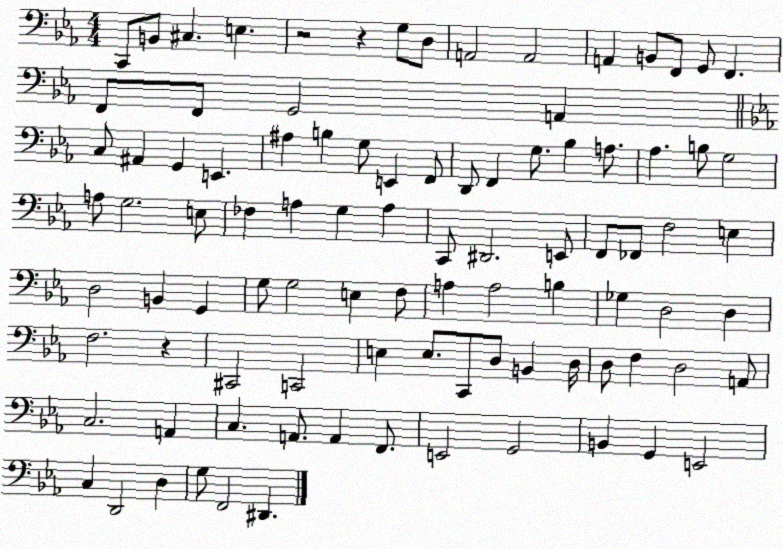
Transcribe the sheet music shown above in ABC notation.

X:1
T:
M:4/4
L:1/8
K:Eb clef=bass
C,, =B,, ^C,3 =E,3 | z4 z2 G, D, | =A,,4 =A,,4 | =A,,2 =B,, F,, G,, F,,3 |
F,, F,, G,,4 =A,,2 ||
K:Cm clef=bass
C, ^A,,2 G,,2 =E,,3 | ^A,2 =B,2 G, =E,,2 F,, | D,, F,,2 G,3/2 B,2 =A,3/2 | A,3 =B, G,4 |
=A, G,6 =E, | _F,2 =A,2 G,2 =A,2 | C,, ^D,,6 =E,, | F,, _F,, =F,4 =E,2 |
D,4 =B,,2 G,,2 | G, G,4 =E,2 F, | =A,2 =A,4 =B,2 | _G,2 D,4 D,2 |
F,6 z2 | ^C,,4 =C,,4 | =E,2 =E,3/2 C,, D, =B,,2 D,/2 | D, F,2 D,4 =A,, |
C,6 =A,,2 | C,3 =A,,3/2 =A,,2 F,,3/2 | =E,,4 G,,4 | =B,,2 G,,2 =E,,4 |
C,2 D,,4 D,2 | G, F,,4 ^D,,3 |]